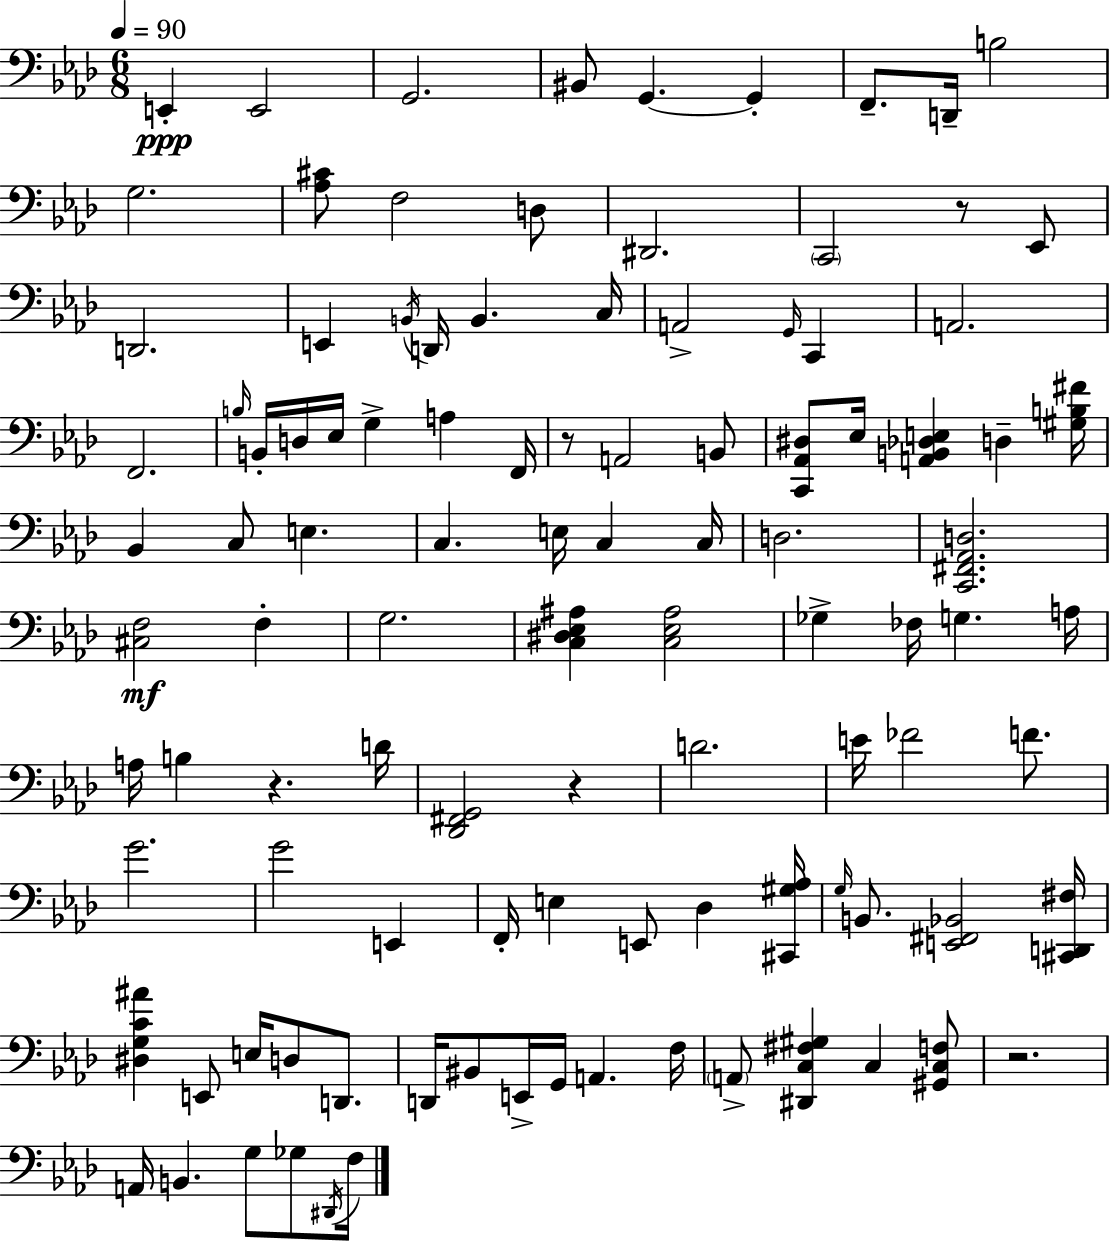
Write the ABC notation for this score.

X:1
T:
M:6/8
L:1/8
Q:1/4=90
K:Fm clef=bass
!ppp!.=E,,2 =E,,4 | G,,6 | ^B,, G,,3- .G,,2 | !tenuto!F,,3/2 !tenuto!=D,,/2 =B,4 |
G,6 | [A,^C] F,4 =D, | ^D,,6 | C,,4 z E,, |
=D,,6 | =E,,2 {/=B,,/2} =D,,/2 =B,,3 C,/2 | !accent!=A,,4 {G,,/2} C,,2 | =A,,6 |
F,,6 | {=B,/2} .=B,,/2 =D,/2 E,/2 !accent!G,2 =A,2 F,,/2 | z =A,,4 =B,, | [C,,A,,^D,] E,/2 [=A,,=B,,_D,=E,]2 !tenuto!=D,2 [^G,=B,^F]/2 |
B,,2 C, =E,3 | C,3 =E,/2 C,2 C,/2 | =D,6 | [C,,^F,,A,,=D,]6 |
!mf![^C,F,]4 .F,2 | G,6 | [C,^D,E,^A,]2 [C,E,^A,]4 | !accent!_G,2 _F,/2 =G,3 =A,/2 |
=A,/2 =B,2 z3 =D/2 | [D,,^F,,G,,]4 z2 | =D6 | =E/2 _F4 =F3/2 |
G6 | G4 =E,,2 | .F,,/2 =E,2 =E,, D,2 [^C,,^G,A,]/2 | {G,/2} =B,,3/2 [=E,,^F,,_B,,]4 [^C,,=D,,^F,]/2 |
[^D,G,C^A]2 =E,, =E,/2 =D, =D,,3/2 | =D,,/2 ^B,, !accent!=E,,/2 G,,/2 =A,,3 F,/2 | !accent!=A,, [^D,,C,^F,^G,]2 C,2 [^G,,C,=F,] | z6 |
=A,,/2 =B,,3 G, _G, {/^D,,/2} F,/2 |]